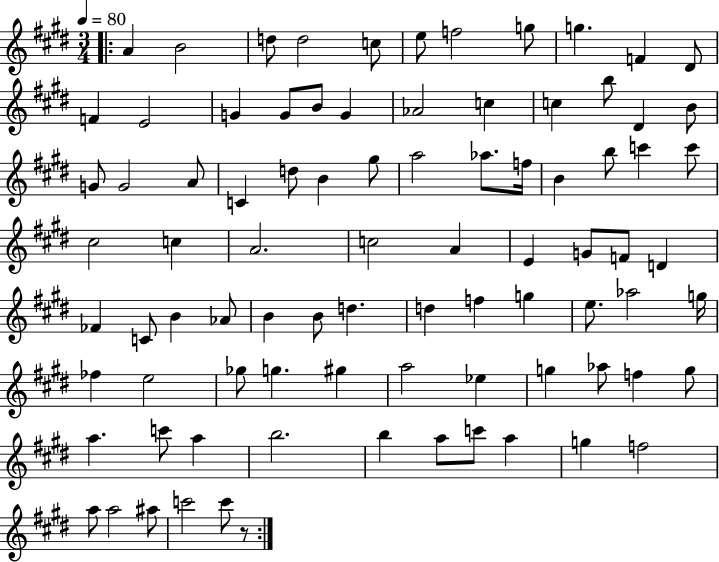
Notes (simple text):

A4/q B4/h D5/e D5/h C5/e E5/e F5/h G5/e G5/q. F4/q D#4/e F4/q E4/h G4/q G4/e B4/e G4/q Ab4/h C5/q C5/q B5/e D#4/q B4/e G4/e G4/h A4/e C4/q D5/e B4/q G#5/e A5/h Ab5/e. F5/s B4/q B5/e C6/q C6/e C#5/h C5/q A4/h. C5/h A4/q E4/q G4/e F4/e D4/q Fb4/q C4/e B4/q Ab4/e B4/q B4/e D5/q. D5/q F5/q G5/q E5/e. Ab5/h G5/s Fb5/q E5/h Gb5/e G5/q. G#5/q A5/h Eb5/q G5/q Ab5/e F5/q G5/e A5/q. C6/e A5/q B5/h. B5/q A5/e C6/e A5/q G5/q F5/h A5/e A5/h A#5/e C6/h C6/e R/e